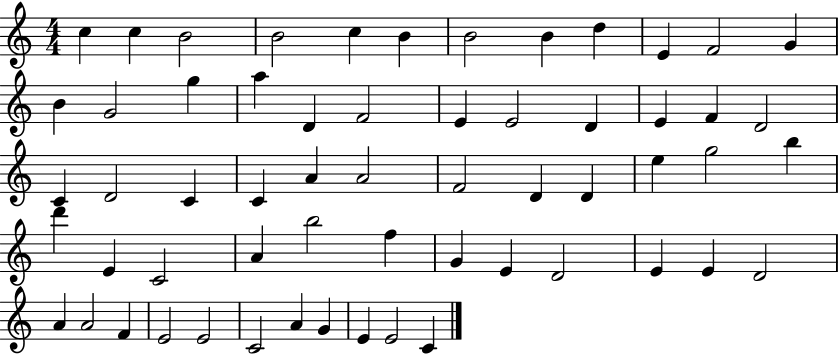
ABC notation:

X:1
T:
M:4/4
L:1/8
K:C
c2 c2 B4 | B4 c2 B2 | B4 B2 d2 | E2 F4 G2 |
B2 G4 g2 | a2 D2 F4 | E2 E4 D2 | E2 F2 D4 |
C2 D4 C2 | C2 A2 A4 | F4 D2 D2 | e2 g4 b2 |
d'2 E2 C4 | A2 b4 f2 | G2 E2 D4 | E2 E2 D4 |
A2 A4 F2 | E4 E4 | C4 A2 G2 | E2 E4 C2 |]